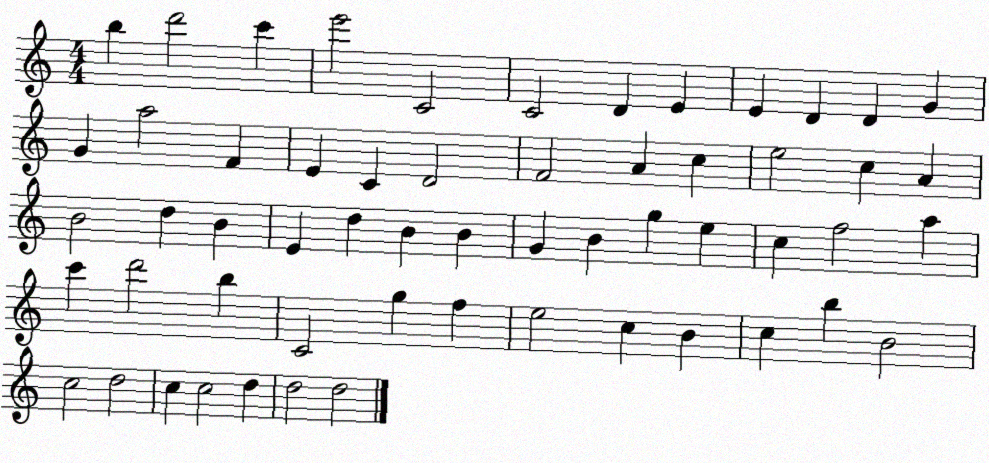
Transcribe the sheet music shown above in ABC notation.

X:1
T:
M:4/4
L:1/8
K:C
b2 d'4 c'2 | e'4 C4 | C4 D2 E2 | E2 D2 D2 G2 |
G2 a4 F2 | E2 C2 D4 | F4 A2 c2 | e4 c2 A2 |
B4 d2 B2 | E2 d2 B2 B2 | G2 B2 g2 e2 | c2 f4 a2 |
c'2 d'4 b2 | C4 g2 f2 | e4 c2 B2 | c2 b2 B4 |
c4 d4 | c2 c4 d2 | d4 d4 |]